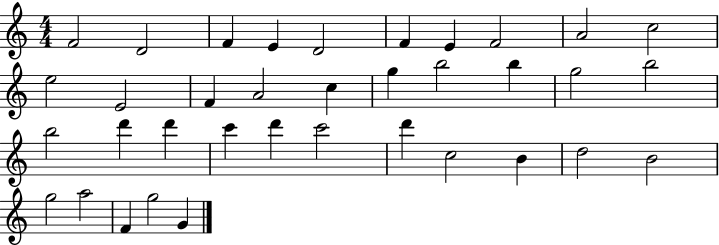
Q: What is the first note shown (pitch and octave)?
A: F4